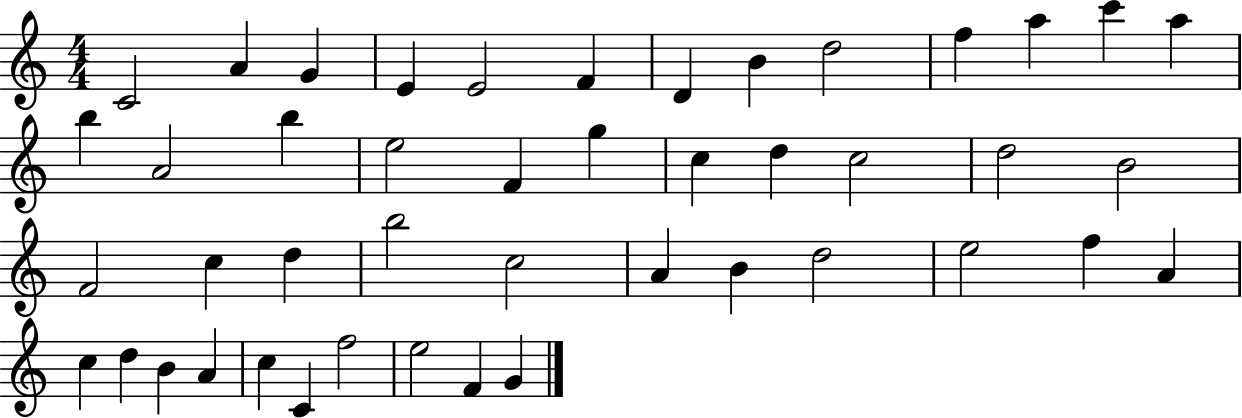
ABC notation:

X:1
T:
M:4/4
L:1/8
K:C
C4 A2 G2 | E2 E4 F2 | D2 B2 d4 | f2 a2 c'2 a2 |
b2 A4 b2 | e4 F2 g2 | c2 d2 c4 | d4 B4 |
F4 c2 d2 | b4 c4 | A2 B2 d4 | e4 f2 A2 |
c2 d2 B2 A2 | c2 C2 f4 | e4 F2 G2 |]